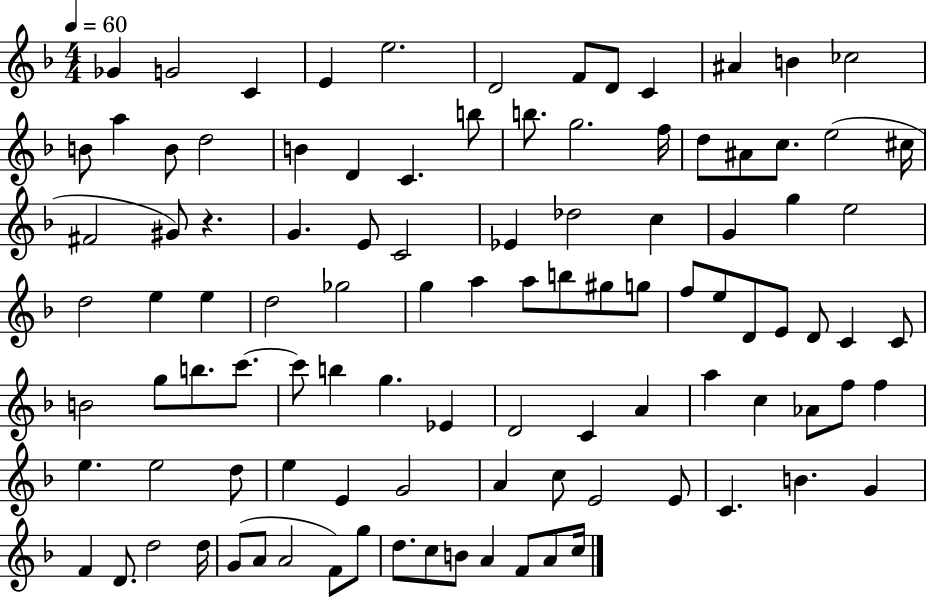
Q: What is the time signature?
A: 4/4